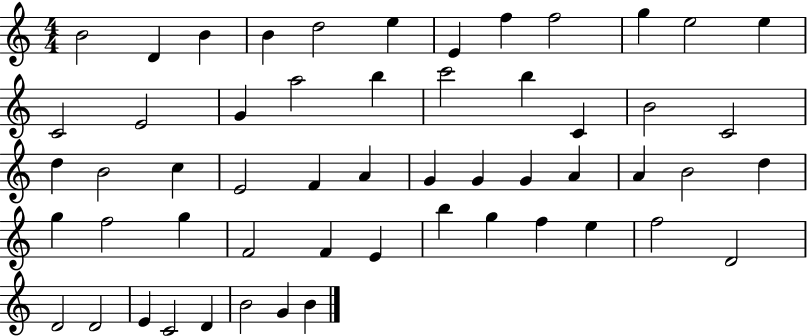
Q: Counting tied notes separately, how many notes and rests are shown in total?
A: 55